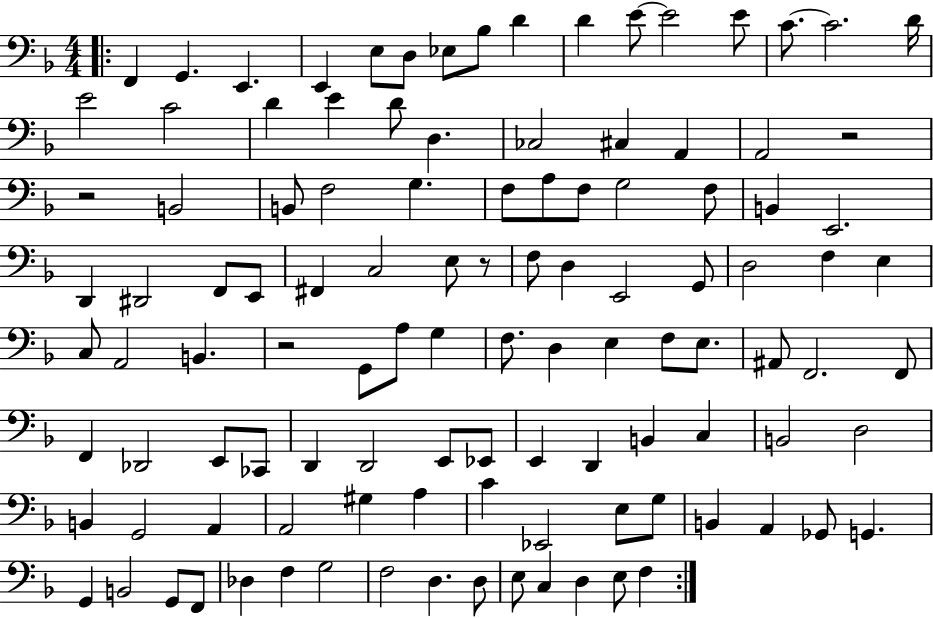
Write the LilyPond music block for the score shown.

{
  \clef bass
  \numericTimeSignature
  \time 4/4
  \key f \major
  \repeat volta 2 { \bar ".|:" f,4 g,4. e,4. | e,4 e8 d8 ees8 bes8 d'4 | d'4 e'8~ e'2 e'8 | c'8.~ c'2. d'16 | \break e'2 c'2 | d'4 e'4 d'8 d4. | ces2 cis4 a,4 | a,2 r2 | \break r2 b,2 | b,8 f2 g4. | f8 a8 f8 g2 f8 | b,4 e,2. | \break d,4 dis,2 f,8 e,8 | fis,4 c2 e8 r8 | f8 d4 e,2 g,8 | d2 f4 e4 | \break c8 a,2 b,4. | r2 g,8 a8 g4 | f8. d4 e4 f8 e8. | ais,8 f,2. f,8 | \break f,4 des,2 e,8 ces,8 | d,4 d,2 e,8 ees,8 | e,4 d,4 b,4 c4 | b,2 d2 | \break b,4 g,2 a,4 | a,2 gis4 a4 | c'4 ees,2 e8 g8 | b,4 a,4 ges,8 g,4. | \break g,4 b,2 g,8 f,8 | des4 f4 g2 | f2 d4. d8 | e8 c4 d4 e8 f4 | \break }
}